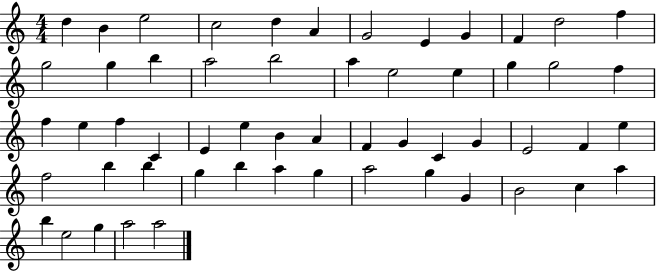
D5/q B4/q E5/h C5/h D5/q A4/q G4/h E4/q G4/q F4/q D5/h F5/q G5/h G5/q B5/q A5/h B5/h A5/q E5/h E5/q G5/q G5/h F5/q F5/q E5/q F5/q C4/q E4/q E5/q B4/q A4/q F4/q G4/q C4/q G4/q E4/h F4/q E5/q F5/h B5/q B5/q G5/q B5/q A5/q G5/q A5/h G5/q G4/q B4/h C5/q A5/q B5/q E5/h G5/q A5/h A5/h